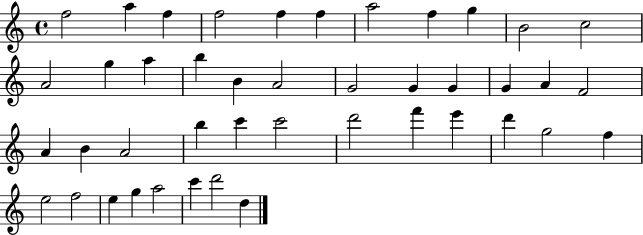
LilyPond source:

{
  \clef treble
  \time 4/4
  \defaultTimeSignature
  \key c \major
  f''2 a''4 f''4 | f''2 f''4 f''4 | a''2 f''4 g''4 | b'2 c''2 | \break a'2 g''4 a''4 | b''4 b'4 a'2 | g'2 g'4 g'4 | g'4 a'4 f'2 | \break a'4 b'4 a'2 | b''4 c'''4 c'''2 | d'''2 f'''4 e'''4 | d'''4 g''2 f''4 | \break e''2 f''2 | e''4 g''4 a''2 | c'''4 d'''2 d''4 | \bar "|."
}